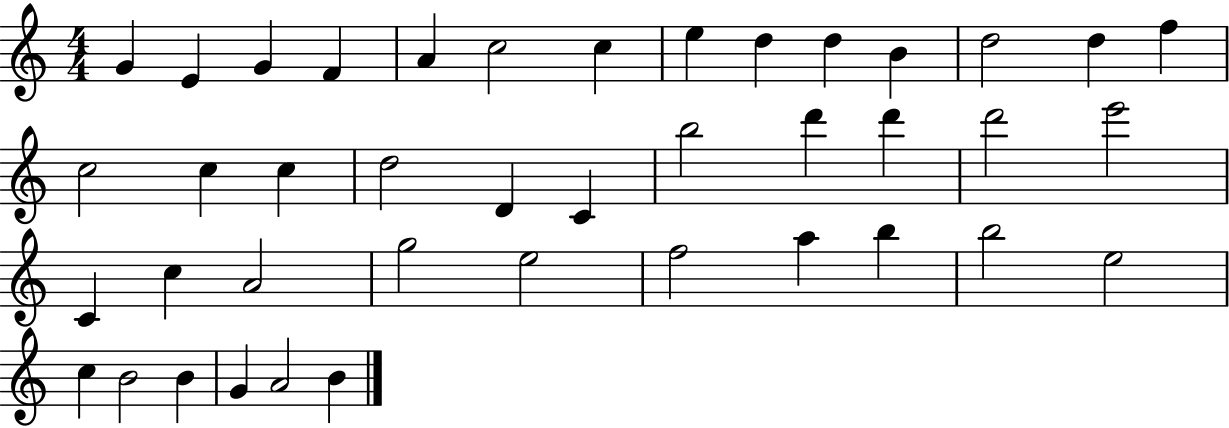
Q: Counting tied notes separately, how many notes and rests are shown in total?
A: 41